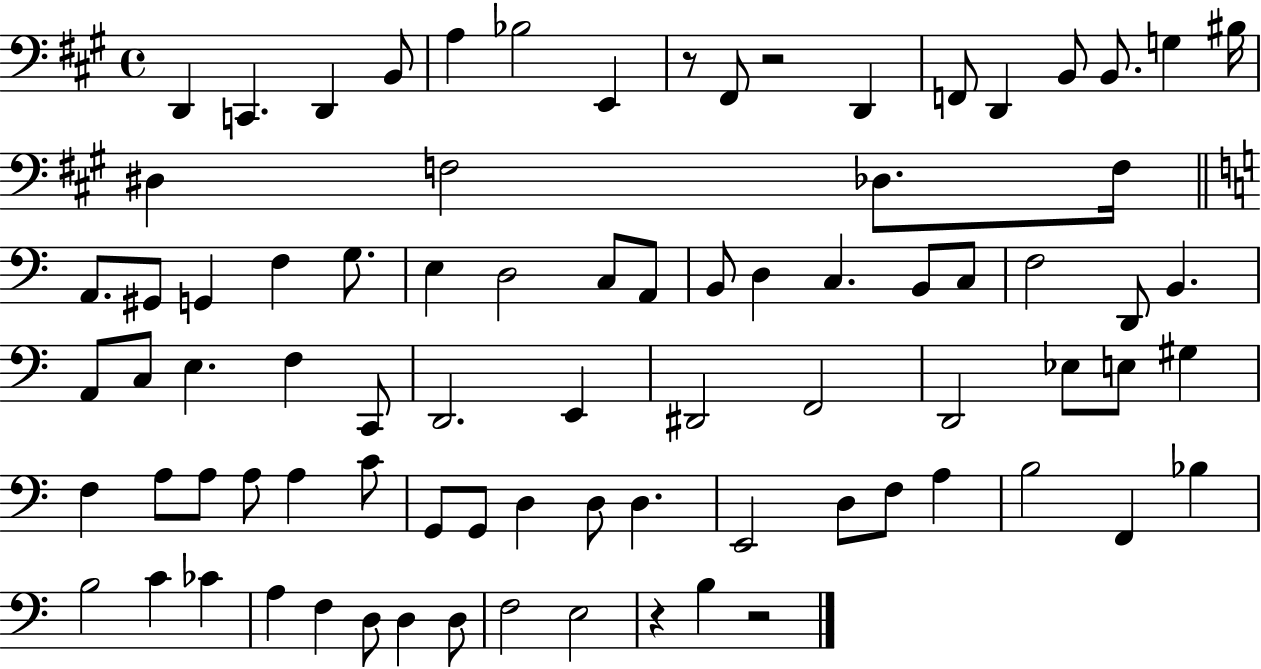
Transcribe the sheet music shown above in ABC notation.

X:1
T:
M:C
L:1/8
K:A clef=bass
D,,2 =C,,3 D,,2 B,, | A,2 _B,4 E,,2 | z F,, z4 D,,2 | =F,, D,,2 B,, B,,3/2 =G,2 ^B,/2 |
^D,2 =F,4 _D,3/2 =F,/2 ||
K:Am clef=bass
A,,3/2 ^G,, =G,,2 F,2 =G,3/2 | E,2 D,4 C, A,, | B,, D,2 C,3 B,, C, | F,4 D,, B,,3 |
A,, C, E,3 F,2 C,, | D,,6 E,,2 | ^D,,4 F,,4 | D,,4 _E, =E, ^G,2 |
F,2 A, A, A, A,2 C | G,, G,, D,2 D, D,3 | E,,4 D, F, A,2 | B,4 F,,2 _B,2 |
B,4 C2 _C2 | A,2 F,2 D, D,2 D, | F,4 E,4 | z2 B,2 z4 |]